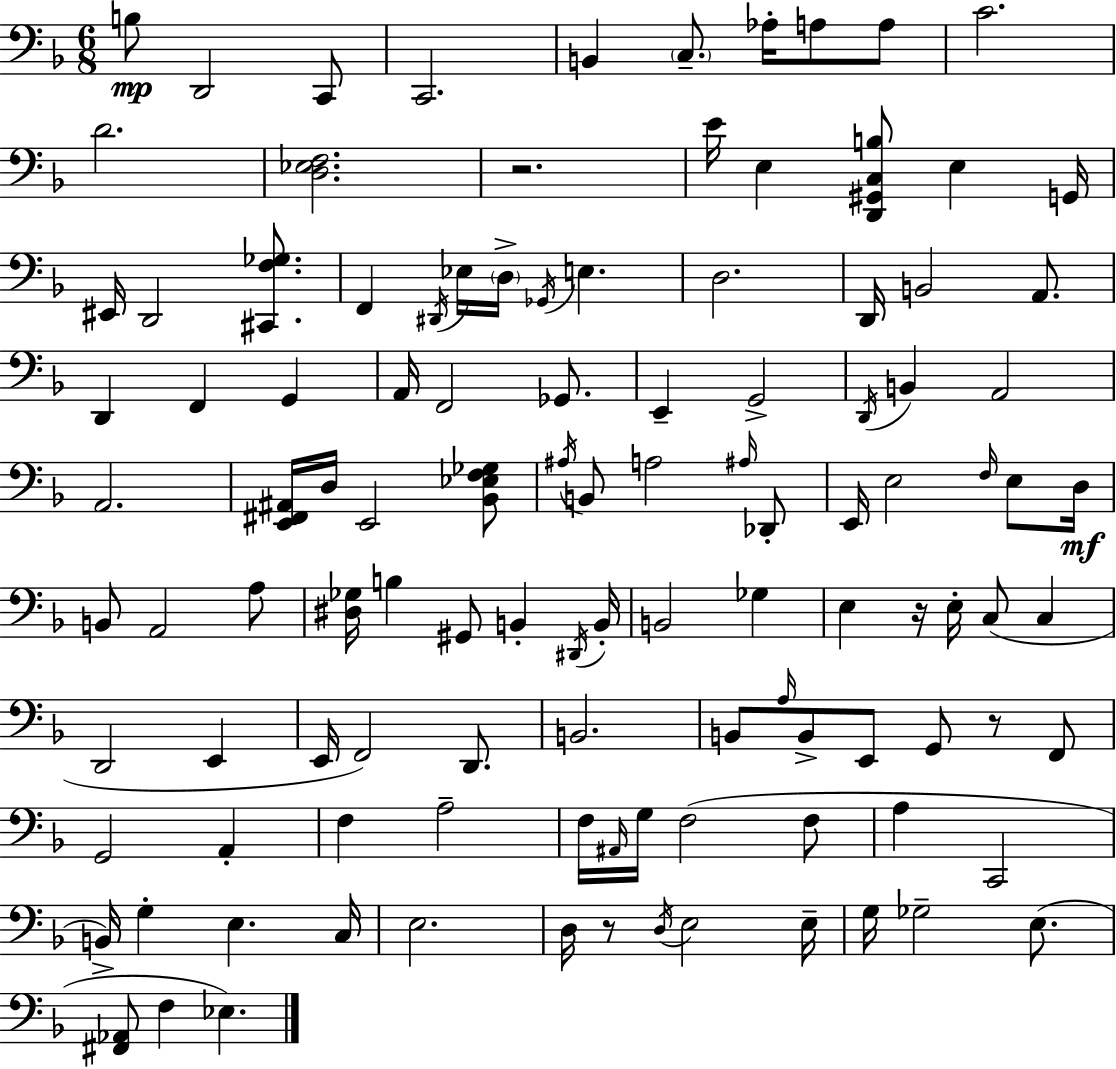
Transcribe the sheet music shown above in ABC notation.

X:1
T:
M:6/8
L:1/8
K:F clef=bass
!mp!=B, D,,4 C,, | C,,6 | =B,,2 !tenuto!C,3/2 ._A,/2 =A, =A, | C6 |
D6 | [D,_E,F,]6 | z6 | E/2 E,2 [D,,^G,,C,=B,] E,2 =G,,/2 |
^E,,/2 D,,4 [^C,,F,_G,]3/2 | F,,2 {/^D,,/2} _E,/2 !accent!=D,/2 {/_G,,/2} =E,3 | D,6 | D,,/2 =B,,4 A,,3/2 |
D,,2 F,,2 G,,2 | A,,/2 F,,4 _G,,3/2 | !tenuto!E,,2 !accent!G,,4 | {/D,,/2} =B,,2 A,,4 |
A,,6 | [E,,^F,,^A,,]/2 D,/2 E,,4 [B,,_E,=F,_G,] | {/^A,/2} =B,, =A,4 {^A,/2} ._D,, | E,,/2 E,4 {F,/2} E, !mf!D,/2 |
=B,, A,,4 A, | [^D,_G,]/2 =B,2 ^G,, .=B,,2 {/^D,,/2} .=B,,/2 | =B,,4 _G,2 | E,2 z/2 .E,/2 (C, C,2 |
D,,4 E,,2 | E,,/2 F,,4) D,,3/2 | =B,,6 | =B,, {A,/2} !accent!=B,, E,, G,, z F,, |
G,,4 .A,,2 | F,2 !tenuto!A,4 | F,/2 {^A,,/2} G,/2 (F,4 F, | A,2 C,,4 |
!accent!=B,,/2) .G,2 E,3 C,/2 | E,6 | D,/2 z {/D,/2} E,4 !tenuto!E,/2 | G,/2 !tenuto!_G,4 (E,3/2 |
[^F,,_A,,] =F,2 _E,3) |]